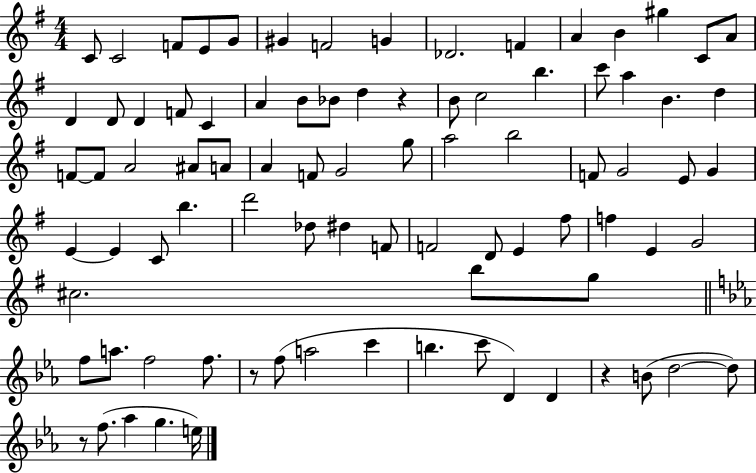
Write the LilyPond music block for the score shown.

{
  \clef treble
  \numericTimeSignature
  \time 4/4
  \key g \major
  c'8 c'2 f'8 e'8 g'8 | gis'4 f'2 g'4 | des'2. f'4 | a'4 b'4 gis''4 c'8 a'8 | \break d'4 d'8 d'4 f'8 c'4 | a'4 b'8 bes'8 d''4 r4 | b'8 c''2 b''4. | c'''8 a''4 b'4. d''4 | \break f'8~ f'8 a'2 ais'8 a'8 | a'4 f'8 g'2 g''8 | a''2 b''2 | f'8 g'2 e'8 g'4 | \break e'4~ e'4 c'8 b''4. | d'''2 des''8 dis''4 f'8 | f'2 d'8 e'4 fis''8 | f''4 e'4 g'2 | \break cis''2. b''8 g''8 | \bar "||" \break \key c \minor f''8 a''8. f''2 f''8. | r8 f''8( a''2 c'''4 | b''4. c'''8 d'4) d'4 | r4 b'8( d''2~ d''8) | \break r8 f''8.( aes''4 g''4. e''16) | \bar "|."
}